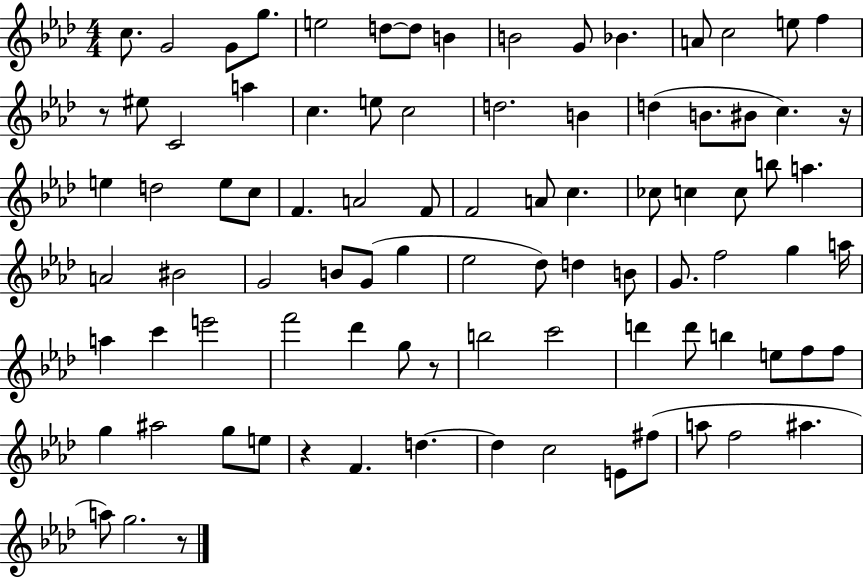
{
  \clef treble
  \numericTimeSignature
  \time 4/4
  \key aes \major
  c''8. g'2 g'8 g''8. | e''2 d''8~ d''8 b'4 | b'2 g'8 bes'4. | a'8 c''2 e''8 f''4 | \break r8 eis''8 c'2 a''4 | c''4. e''8 c''2 | d''2. b'4 | d''4( b'8. bis'8 c''4.) r16 | \break e''4 d''2 e''8 c''8 | f'4. a'2 f'8 | f'2 a'8 c''4. | ces''8 c''4 c''8 b''8 a''4. | \break a'2 bis'2 | g'2 b'8 g'8( g''4 | ees''2 des''8) d''4 b'8 | g'8. f''2 g''4 a''16 | \break a''4 c'''4 e'''2 | f'''2 des'''4 g''8 r8 | b''2 c'''2 | d'''4 d'''8 b''4 e''8 f''8 f''8 | \break g''4 ais''2 g''8 e''8 | r4 f'4. d''4.~ | d''4 c''2 e'8 fis''8( | a''8 f''2 ais''4. | \break a''8) g''2. r8 | \bar "|."
}